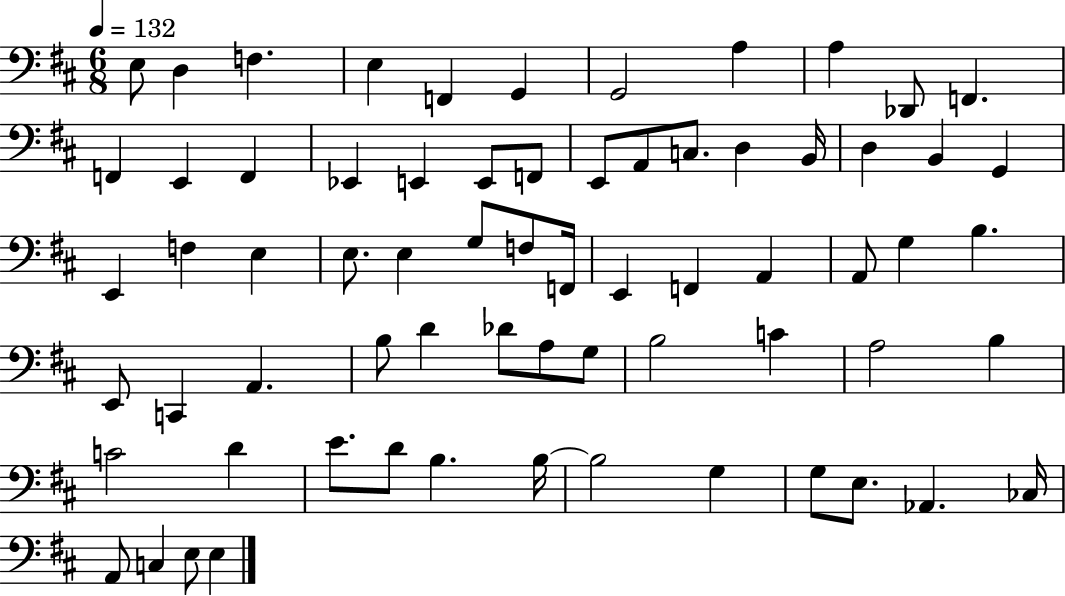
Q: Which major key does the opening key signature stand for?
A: D major